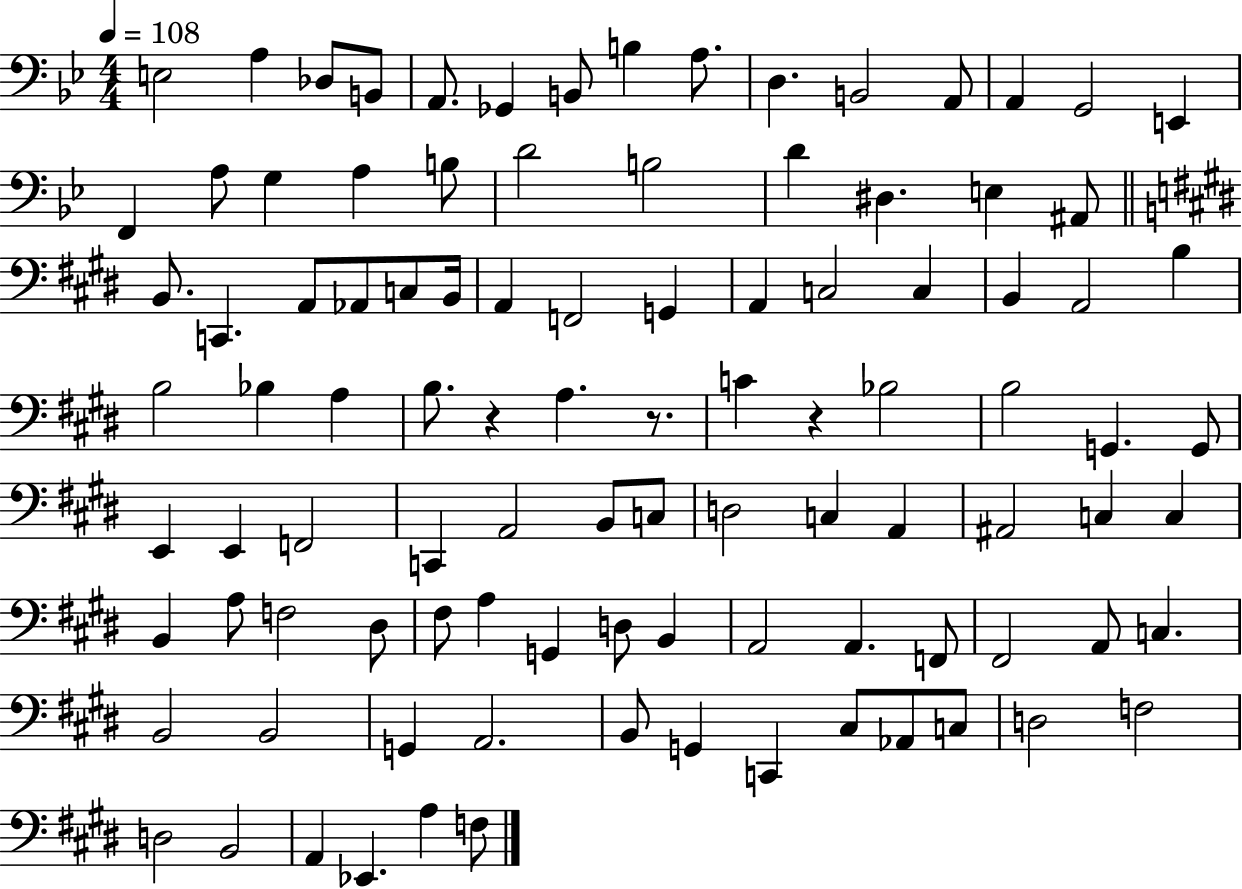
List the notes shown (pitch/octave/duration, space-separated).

E3/h A3/q Db3/e B2/e A2/e. Gb2/q B2/e B3/q A3/e. D3/q. B2/h A2/e A2/q G2/h E2/q F2/q A3/e G3/q A3/q B3/e D4/h B3/h D4/q D#3/q. E3/q A#2/e B2/e. C2/q. A2/e Ab2/e C3/e B2/s A2/q F2/h G2/q A2/q C3/h C3/q B2/q A2/h B3/q B3/h Bb3/q A3/q B3/e. R/q A3/q. R/e. C4/q R/q Bb3/h B3/h G2/q. G2/e E2/q E2/q F2/h C2/q A2/h B2/e C3/e D3/h C3/q A2/q A#2/h C3/q C3/q B2/q A3/e F3/h D#3/e F#3/e A3/q G2/q D3/e B2/q A2/h A2/q. F2/e F#2/h A2/e C3/q. B2/h B2/h G2/q A2/h. B2/e G2/q C2/q C#3/e Ab2/e C3/e D3/h F3/h D3/h B2/h A2/q Eb2/q. A3/q F3/e